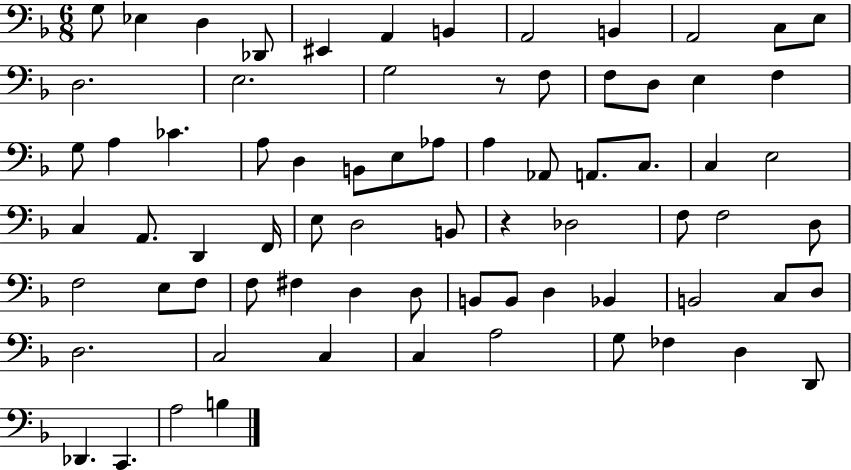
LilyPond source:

{
  \clef bass
  \numericTimeSignature
  \time 6/8
  \key f \major
  g8 ees4 d4 des,8 | eis,4 a,4 b,4 | a,2 b,4 | a,2 c8 e8 | \break d2. | e2. | g2 r8 f8 | f8 d8 e4 f4 | \break g8 a4 ces'4. | a8 d4 b,8 e8 aes8 | a4 aes,8 a,8. c8. | c4 e2 | \break c4 a,8. d,4 f,16 | e8 d2 b,8 | r4 des2 | f8 f2 d8 | \break f2 e8 f8 | f8 fis4 d4 d8 | b,8 b,8 d4 bes,4 | b,2 c8 d8 | \break d2. | c2 c4 | c4 a2 | g8 fes4 d4 d,8 | \break des,4. c,4. | a2 b4 | \bar "|."
}